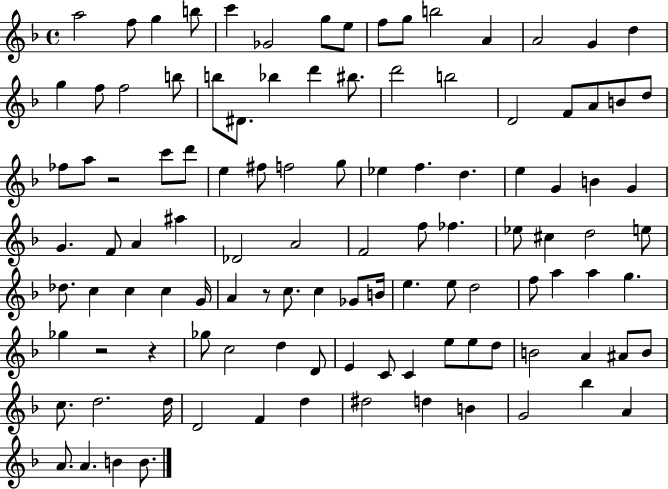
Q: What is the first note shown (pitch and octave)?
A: A5